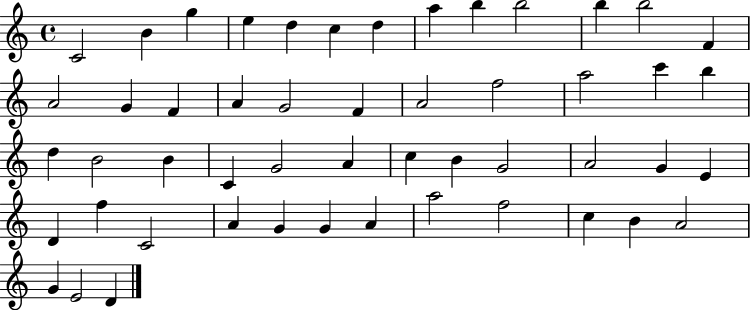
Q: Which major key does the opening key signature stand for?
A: C major